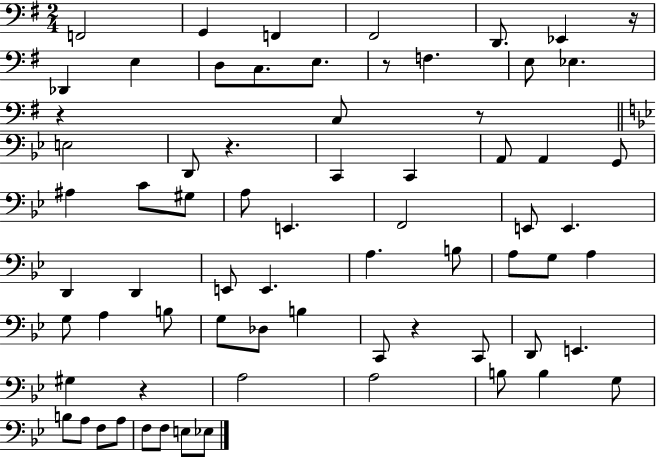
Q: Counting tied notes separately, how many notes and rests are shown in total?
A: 70